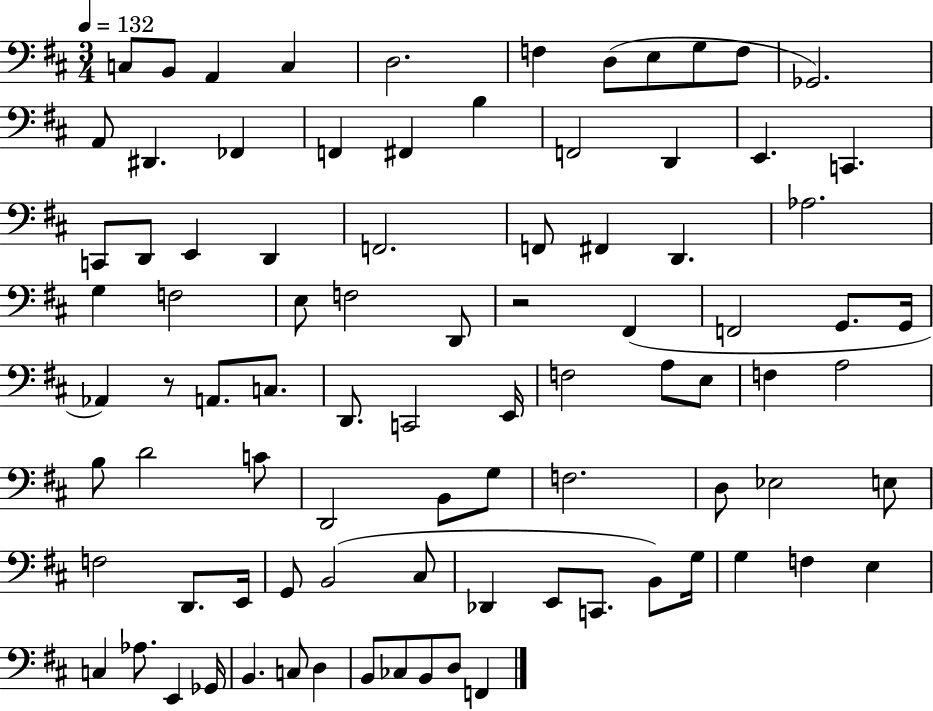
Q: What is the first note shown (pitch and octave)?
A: C3